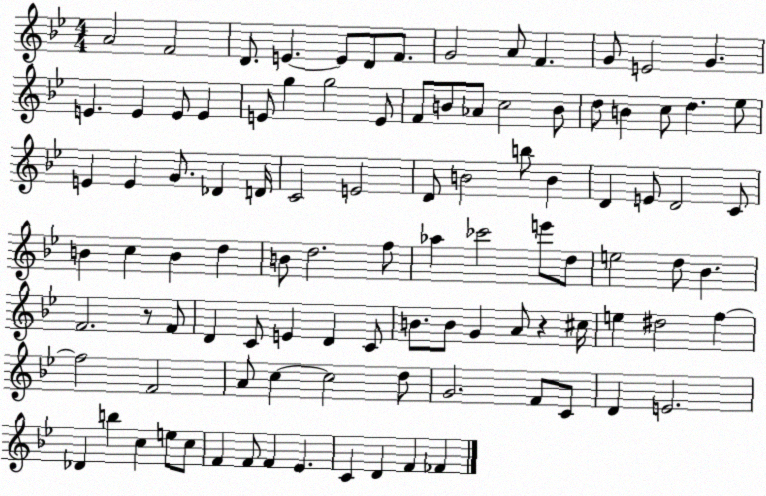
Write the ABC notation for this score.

X:1
T:
M:4/4
L:1/8
K:Bb
A4 F4 | D3/2 =E3- =E D F3/2 | G4 A F3 | G =E4 G3 |
=E3 =E2 =E =E2 | =E g2 g4 =E | F =B _A c4 =B | d =B2 c d3 e |
=E2 =E2 G3/2 _D2 =D/2 | C4 =E4 | D =B4 =b =B2 | D2 =E D4 C |
=B2 c2 =B2 d2 | =B d6 f | _a2 _c'4 =e' d | =e4 d B3 |
F6 z F | D2 C =E2 D2 C | =B3/2 =B G2 A z2 ^c/2 | =e2 ^d4 f2- |
f4 F4 | A c2- c4 d | G6 F C | D2 =E6 |
_D2 =b2 c2 =e c | F2 F F2 E3 | C2 D2 F2 _F2 |]